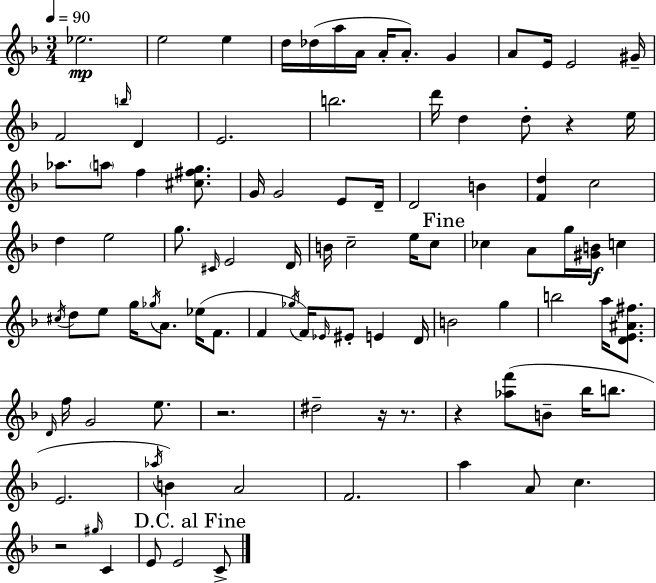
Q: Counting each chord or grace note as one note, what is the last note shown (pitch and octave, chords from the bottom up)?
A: C4